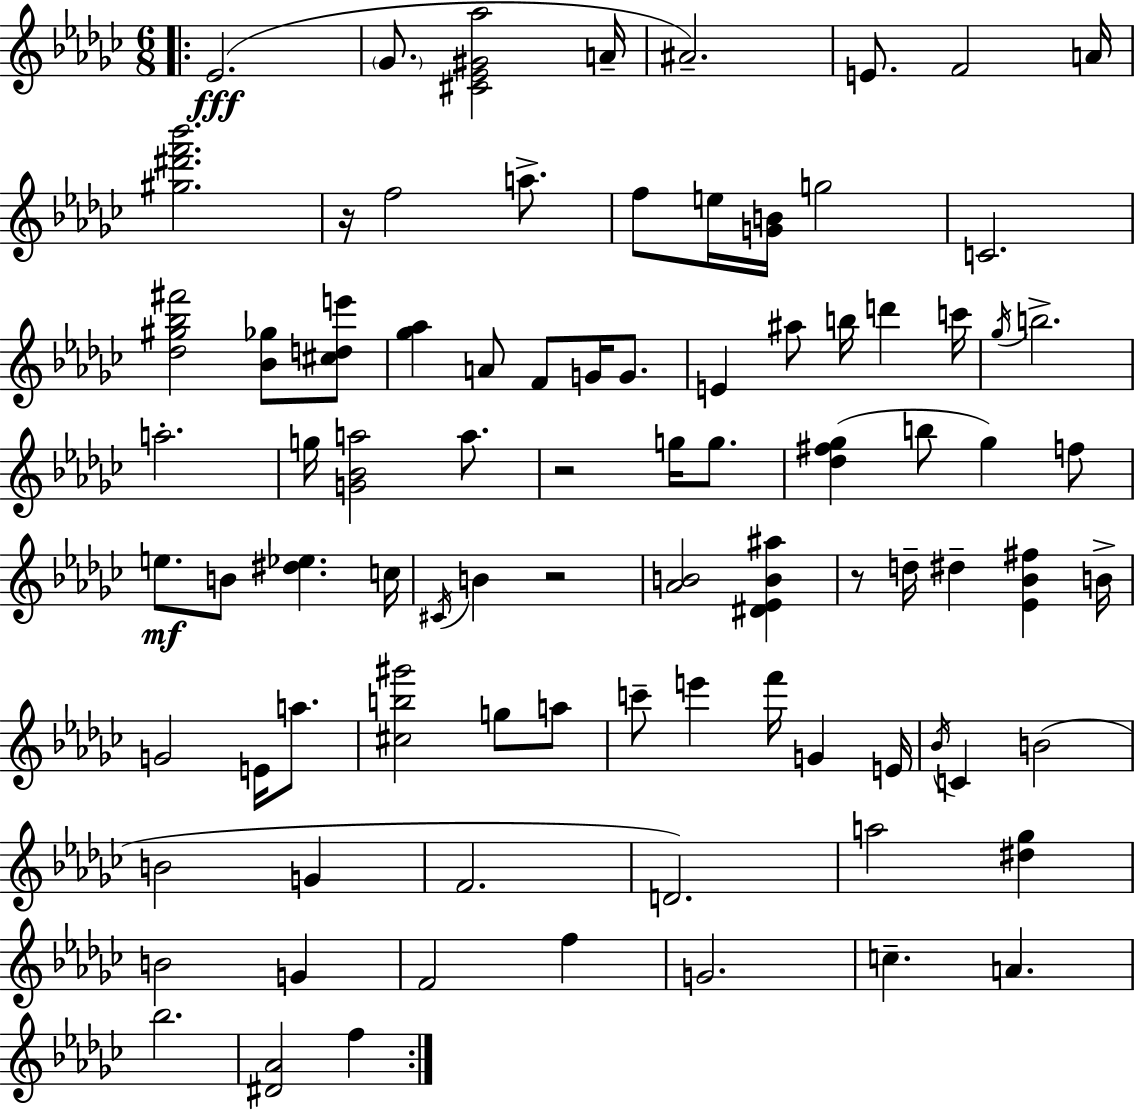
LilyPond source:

{
  \clef treble
  \numericTimeSignature
  \time 6/8
  \key ees \minor
  \repeat volta 2 { \bar ".|:" ees'2.(\fff | \parenthesize ges'8. <cis' ees' gis' aes''>2 a'16-- | ais'2.--) | e'8. f'2 a'16 | \break <gis'' dis''' f''' bes'''>2. | r16 f''2 a''8.-> | f''8 e''16 <g' b'>16 g''2 | c'2. | \break <des'' gis'' bes'' fis'''>2 <bes' ges''>8 <cis'' d'' e'''>8 | <ges'' aes''>4 a'8 f'8 g'16 g'8. | e'4 ais''8 b''16 d'''4 c'''16 | \acciaccatura { ges''16 } b''2.-> | \break a''2.-. | g''16 <g' bes' a''>2 a''8. | r2 g''16 g''8. | <des'' fis'' ges''>4( b''8 ges''4) f''8 | \break e''8.\mf b'8 <dis'' ees''>4. c''16 | \acciaccatura { cis'16 } b'4 r2 | <aes' b'>2 <dis' ees' b' ais''>4 | r8 d''16-- dis''4-- <ees' bes' fis''>4 b'16-> | \break g'2 e'16 a''8. | <cis'' b'' gis'''>2 g''8 a''8 | c'''8-- e'''4 f'''16 g'4 e'16 | \acciaccatura { bes'16 } c'4 b'2( | \break b'2 g'4 | f'2. | d'2.) | a''2 <dis'' ges''>4 | \break b'2 g'4 | f'2 f''4 | g'2. | c''4.-- a'4. | \break bes''2. | <dis' aes'>2 f''4 | }
}